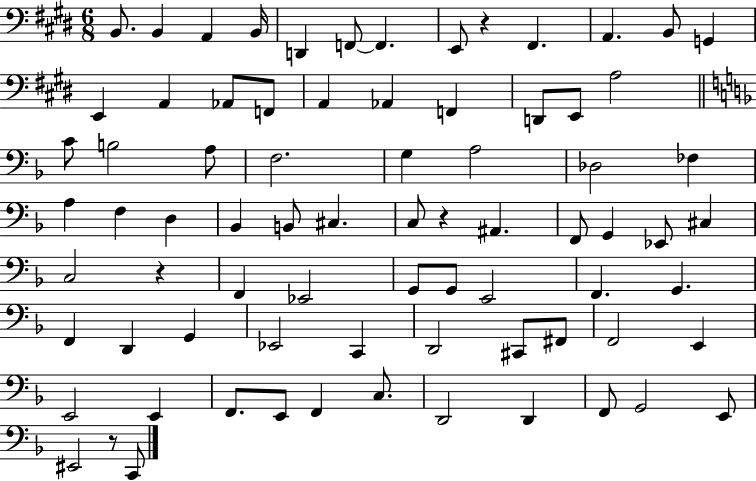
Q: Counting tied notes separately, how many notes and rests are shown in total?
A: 77